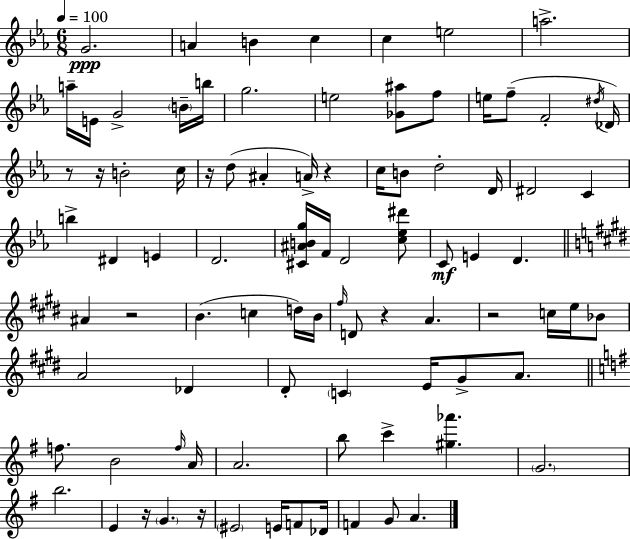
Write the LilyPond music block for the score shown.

{
  \clef treble
  \numericTimeSignature
  \time 6/8
  \key c \minor
  \tempo 4 = 100
  g'2.\ppp | a'4 b'4 c''4 | c''4 e''2 | a''2.-> | \break a''16-- e'16 g'2-> \parenthesize b'16-- b''16 | g''2. | e''2 <ges' ais''>8 f''8 | e''16 f''8--( f'2-. \acciaccatura { dis''16 }) des'16 | \break r8 r16 b'2-. c''16 | r16 d''8( ais'4-. a'16->) r4 | c''16 b'8 d''2-. d'16 | dis'2 c'4 | \break b''4-> dis'4 e'4 | d'2. | <cis' ais' b' g''>16 f'16 d'2 <c'' ees'' dis'''>8 | c'8\mf e'4 d'4. | \break \bar "||" \break \key e \major ais'4 r2 | b'4.( c''4 d''16) b'16 | \grace { fis''16 } d'8 r4 a'4. | r2 c''16 e''16 bes'8 | \break a'2 des'4 | dis'8-. \parenthesize c'4 e'16 gis'8-> a'8. | \bar "||" \break \key g \major f''8. b'2 \grace { f''16 } a'16 | a'2. | b''8 c'''4-> <gis'' aes'''>4. | \parenthesize g'2. | \break b''2. | e'4 r16 \parenthesize g'4. r16 | \parenthesize eis'2 e'16 f'8 des'16 | f'4 g'8 a'4. | \break \bar "|."
}